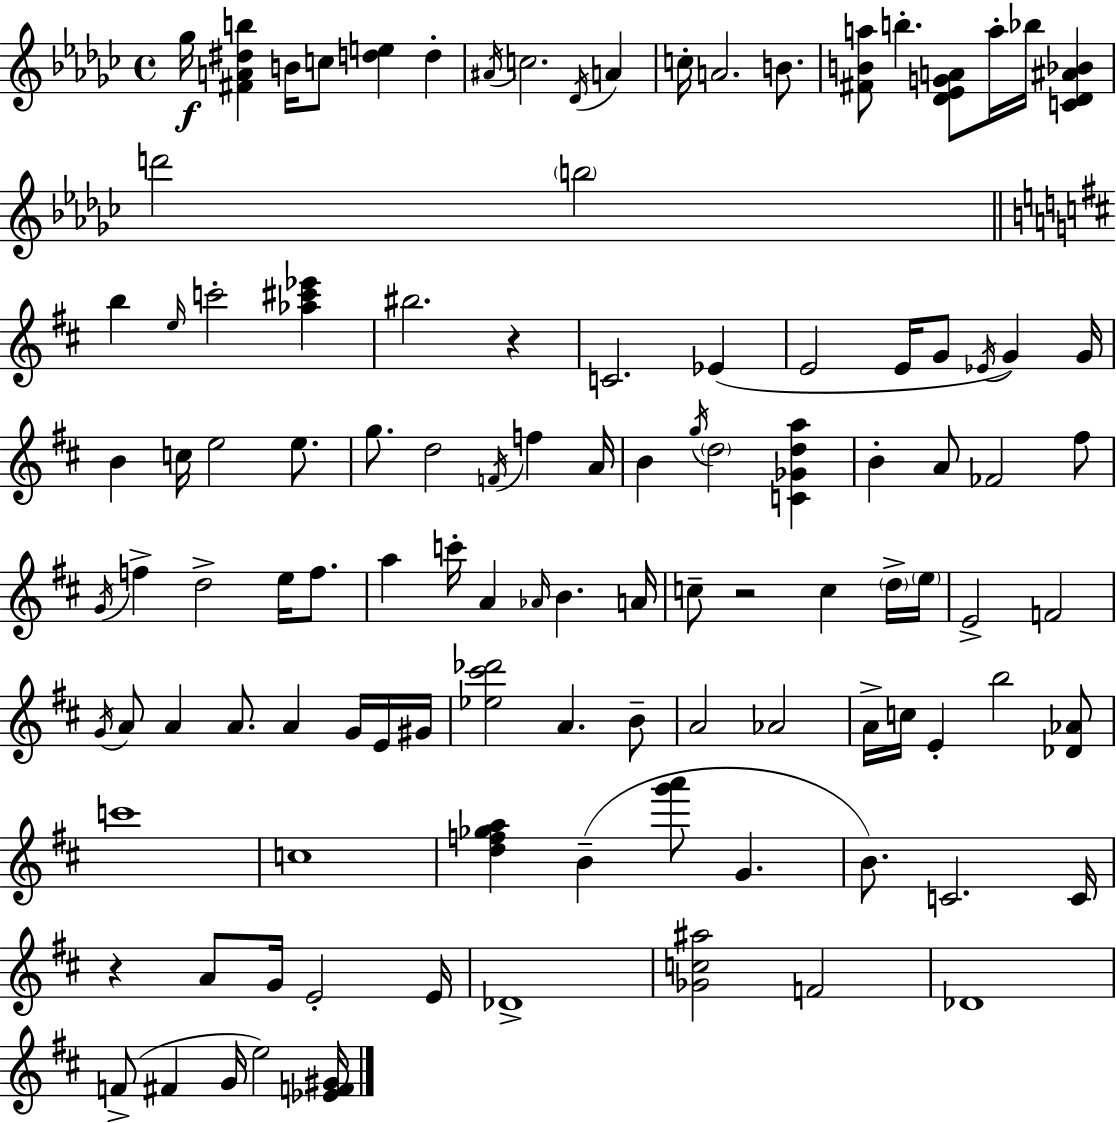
X:1
T:
M:C
L:1/8
K:Ebm
!f!g/2 [^F=A^d=b]2 =B/2 =c [=d=e]2 .=d2 | {/^A/2} =c6 {/D/2} =A2 | .=c/2 =A6 =B3/2 | [^F=B=a] .=b3 [DE=G=A] .=a/2 _b/2 [=CD^A_B]2 |
=d'4 =b4 ||
K:D
b2 {e/2} .=c'4 [_a^c'_e']2 | ^b6 z2 | =C6 (_E2 | E4 E/2 G {/_E/2} G2) G/2 |
B2 =c/2 e4 e3/2 | g3/2 d4 {/=F/2} =f2 A/2 | B2 {/g/2} d4 [=C_Gda]2 | .B2 A _F4 ^f |
{/G/2} !accent!=f2 !accent!d4 e/2 =f3/2 | a2 .=c'/2 A2 {_A/2} B3 =A/2 | !tenuto!=c z4 =c2 !accent!d/2 e/2 | !accent!E4 =F4 |
{/G/2} A A2 A3/2 A2 G/2 E/2 ^G/2 | [_ec'_d']4 A3 !tenuto!B | A4 _A4 | !accent!A/2 =c/2 .E2 b4 [_D_A] |
=c'8 | =c8 | [d=f_ga]2 (!tenuto!B2 [=g'a'] =G3 | B3/2) =C6 =C/2 |
z2 A G/2 .E4 E/2 | !accent!_D8 | [_G=c^a]4 =F4 | _D8 |
(!accent!=F ^F2 G/2 e4) [_E=F^G]/2 |]